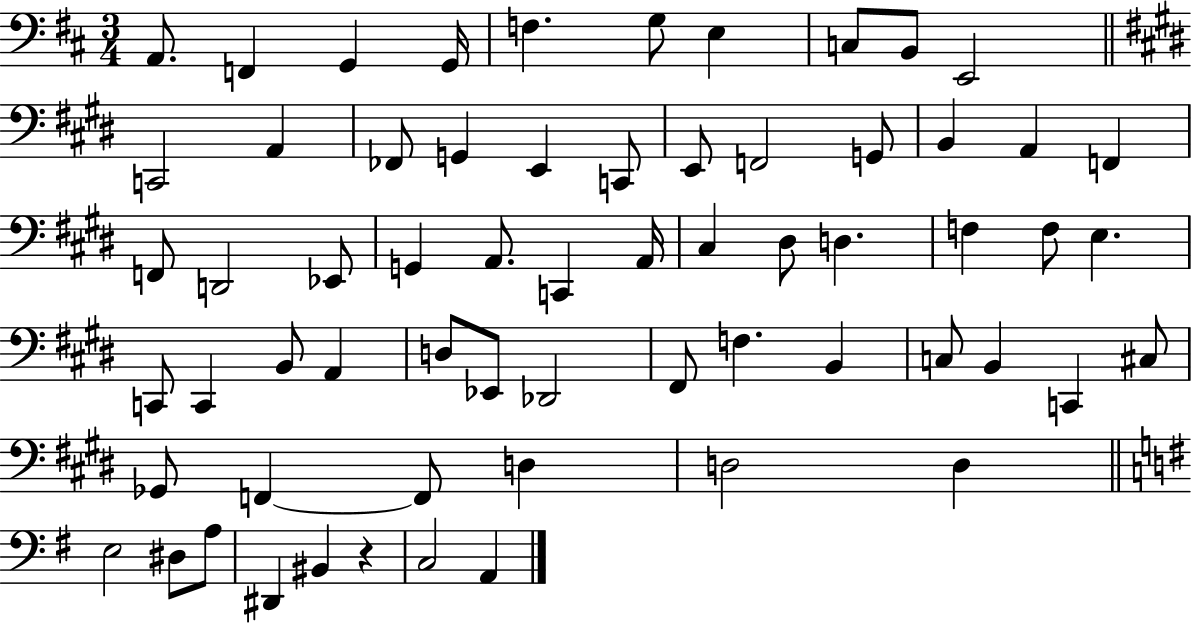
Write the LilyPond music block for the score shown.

{
  \clef bass
  \numericTimeSignature
  \time 3/4
  \key d \major
  a,8. f,4 g,4 g,16 | f4. g8 e4 | c8 b,8 e,2 | \bar "||" \break \key e \major c,2 a,4 | fes,8 g,4 e,4 c,8 | e,8 f,2 g,8 | b,4 a,4 f,4 | \break f,8 d,2 ees,8 | g,4 a,8. c,4 a,16 | cis4 dis8 d4. | f4 f8 e4. | \break c,8 c,4 b,8 a,4 | d8 ees,8 des,2 | fis,8 f4. b,4 | c8 b,4 c,4 cis8 | \break ges,8 f,4~ f,8 d4 | d2 d4 | \bar "||" \break \key g \major e2 dis8 a8 | dis,4 bis,4 r4 | c2 a,4 | \bar "|."
}